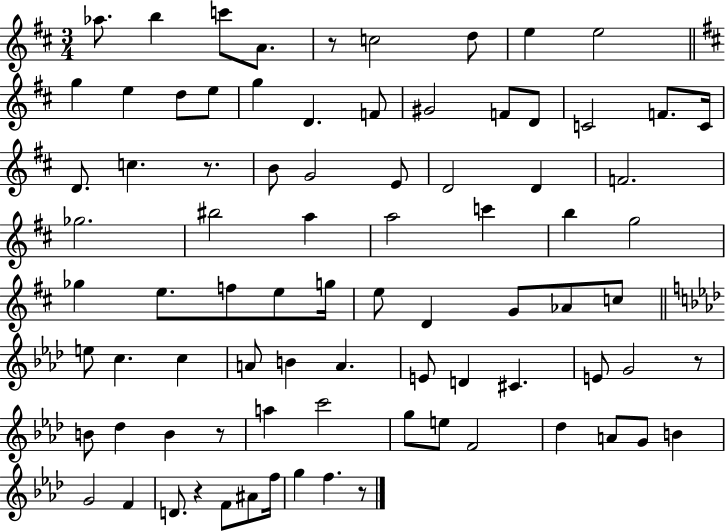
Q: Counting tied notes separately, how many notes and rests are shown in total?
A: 83